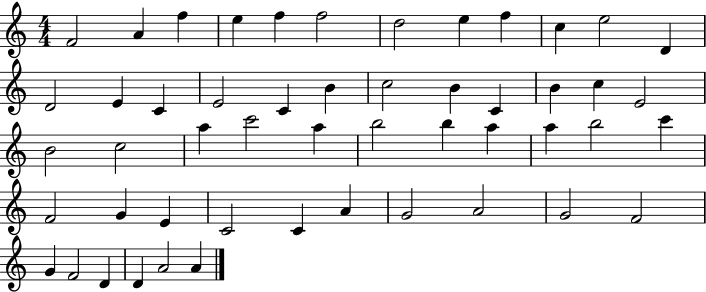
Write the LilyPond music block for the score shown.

{
  \clef treble
  \numericTimeSignature
  \time 4/4
  \key c \major
  f'2 a'4 f''4 | e''4 f''4 f''2 | d''2 e''4 f''4 | c''4 e''2 d'4 | \break d'2 e'4 c'4 | e'2 c'4 b'4 | c''2 b'4 c'4 | b'4 c''4 e'2 | \break b'2 c''2 | a''4 c'''2 a''4 | b''2 b''4 a''4 | a''4 b''2 c'''4 | \break f'2 g'4 e'4 | c'2 c'4 a'4 | g'2 a'2 | g'2 f'2 | \break g'4 f'2 d'4 | d'4 a'2 a'4 | \bar "|."
}